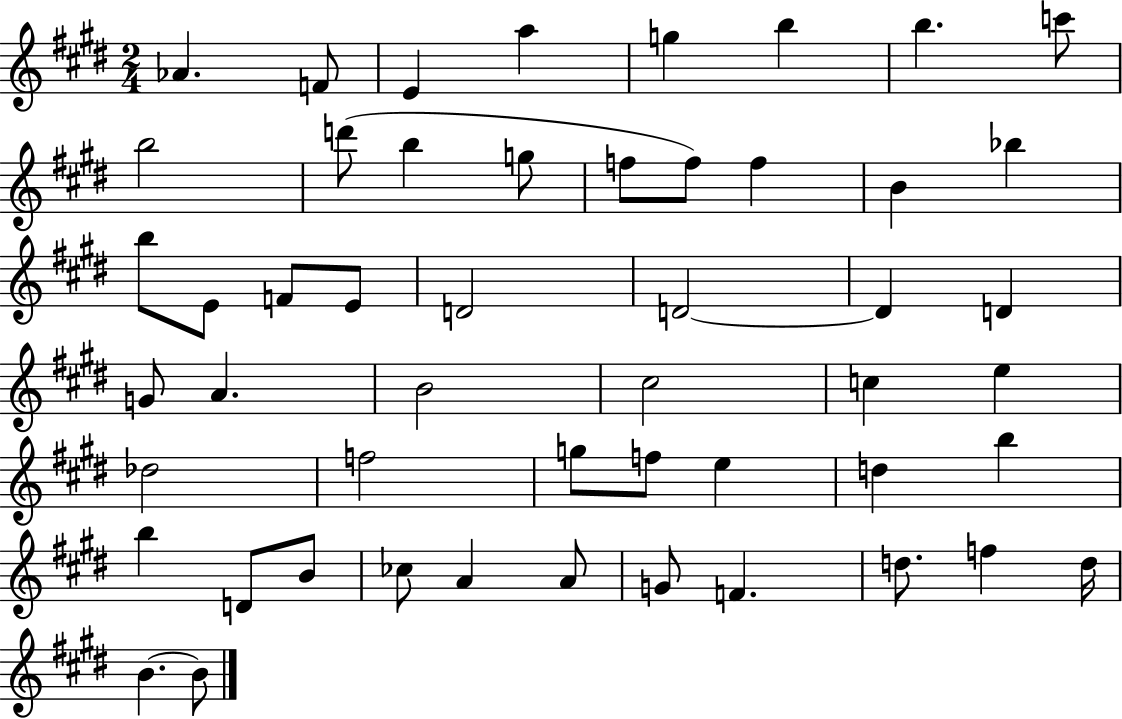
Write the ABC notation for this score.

X:1
T:
M:2/4
L:1/8
K:E
_A3 =F | E2 a2 | =g2 b2 | b3 =c' |
b4 | (=d' b2 =g | =f =f) =f2 | B2 _b2 |
b E =F E | =D4 | =D4- | =D2 =D2 |
=G A3 | B4 | c4 | =c2 e2 |
_d4 | =f4 | =g =f e2 | =d2 b2 |
b2 =D B | _c A2 A | =G =F3 | =d3/2 =f2 =d/2 |
B3- B |]